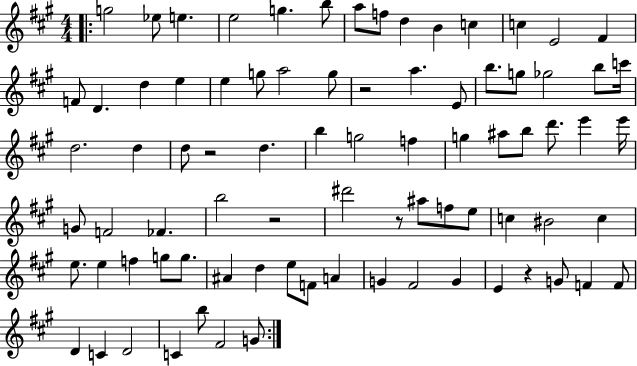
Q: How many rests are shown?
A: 5